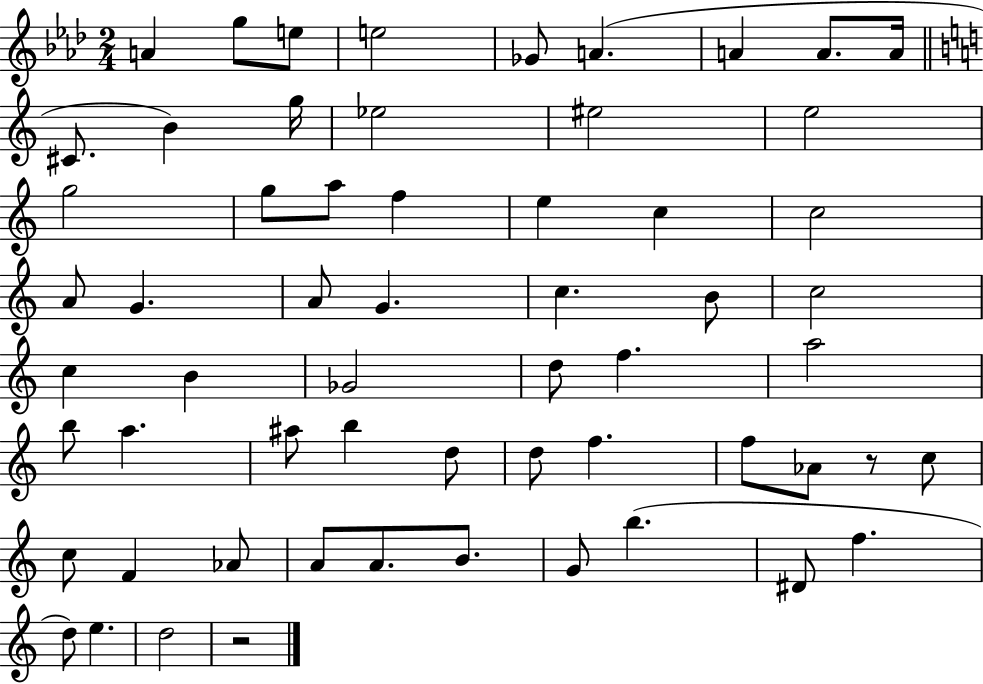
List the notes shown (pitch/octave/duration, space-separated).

A4/q G5/e E5/e E5/h Gb4/e A4/q. A4/q A4/e. A4/s C#4/e. B4/q G5/s Eb5/h E#5/h E5/h G5/h G5/e A5/e F5/q E5/q C5/q C5/h A4/e G4/q. A4/e G4/q. C5/q. B4/e C5/h C5/q B4/q Gb4/h D5/e F5/q. A5/h B5/e A5/q. A#5/e B5/q D5/e D5/e F5/q. F5/e Ab4/e R/e C5/e C5/e F4/q Ab4/e A4/e A4/e. B4/e. G4/e B5/q. D#4/e F5/q. D5/e E5/q. D5/h R/h